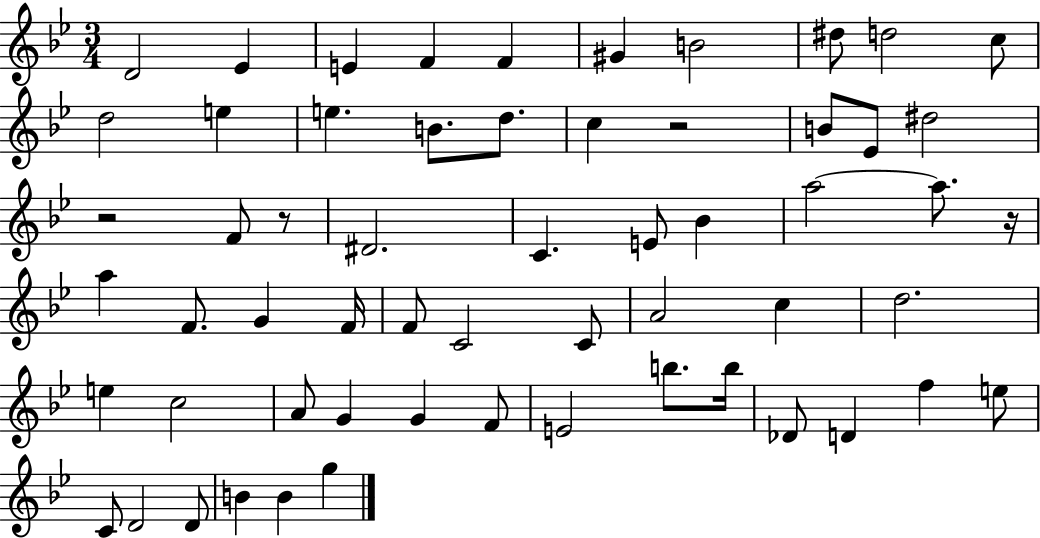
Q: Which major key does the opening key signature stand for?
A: Bb major